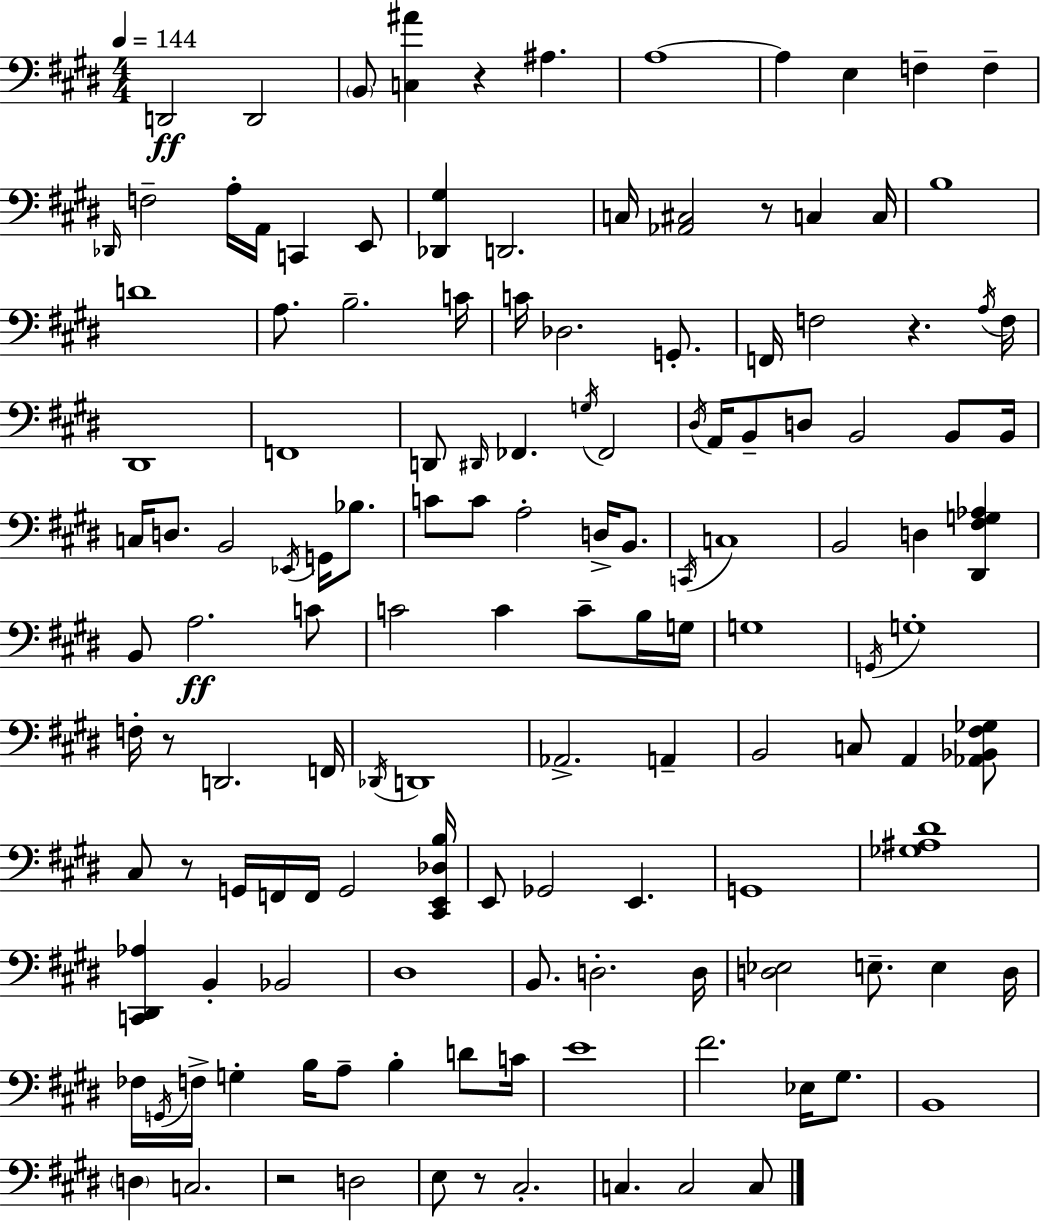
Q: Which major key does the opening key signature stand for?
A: E major